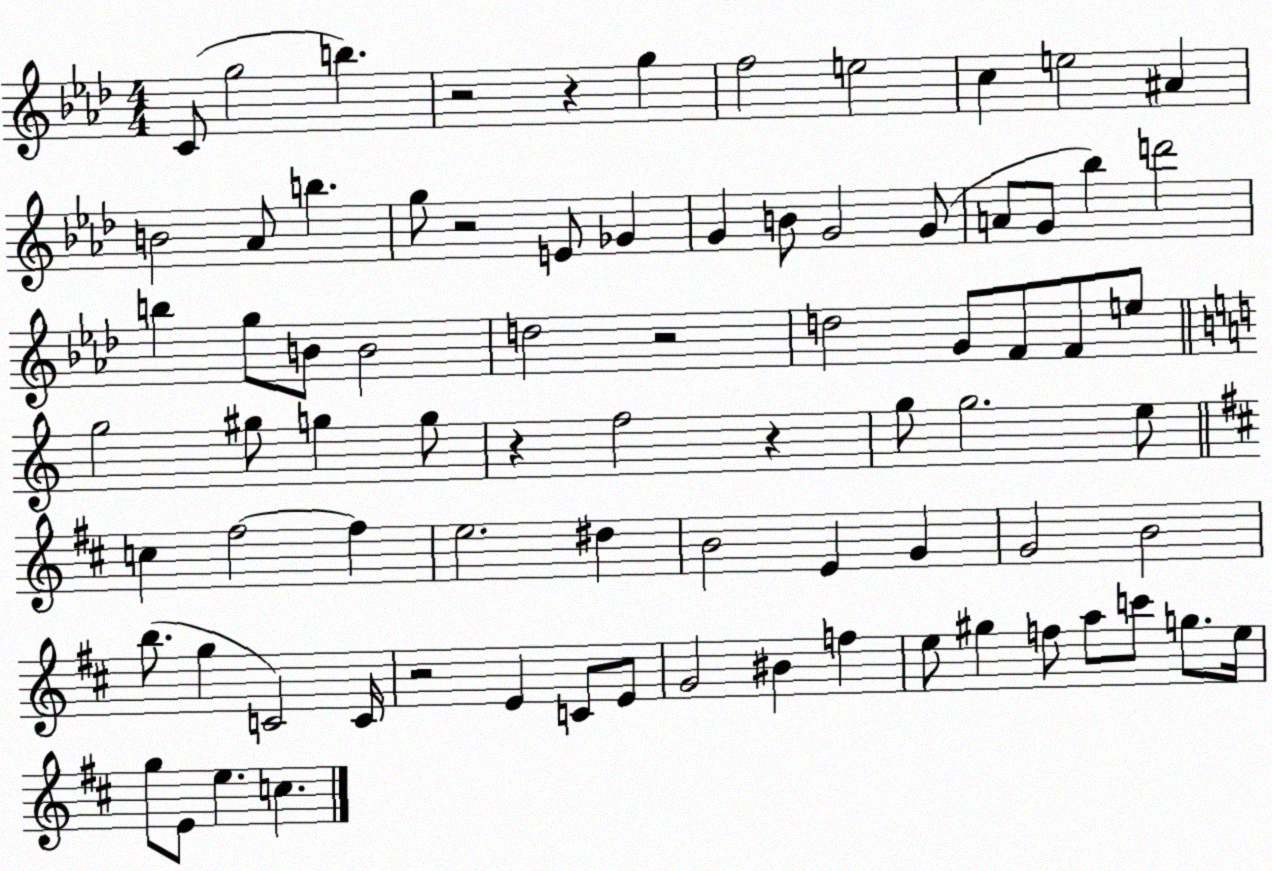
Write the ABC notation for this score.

X:1
T:
M:4/4
L:1/8
K:Ab
(C g4 =b3) | z4 z2 g2 | f4 =e4 | c2 =e4 ^A2 |
=B4 A =b3 | g z4 =E _G2 | G2 =B G4 (G | =A G b2) =d'4 |
=b2 g =B =B4 | =d4 z4 | =d4 G F F =e ||
K:C
g4 ^g =g2 =g | z2 f4 z2 | g g6 e ||
K:Bm
=c2 f4- f2 | e6 ^d2 | B4 E2 G2 | G4 B4 |
(b3/2 g2 =C4) =C/2 | z4 E2 =C E | G4 ^B2 =f2 | e ^g2 =f a =c' =g3/2 e/2 |
g E e3 =c3 |]